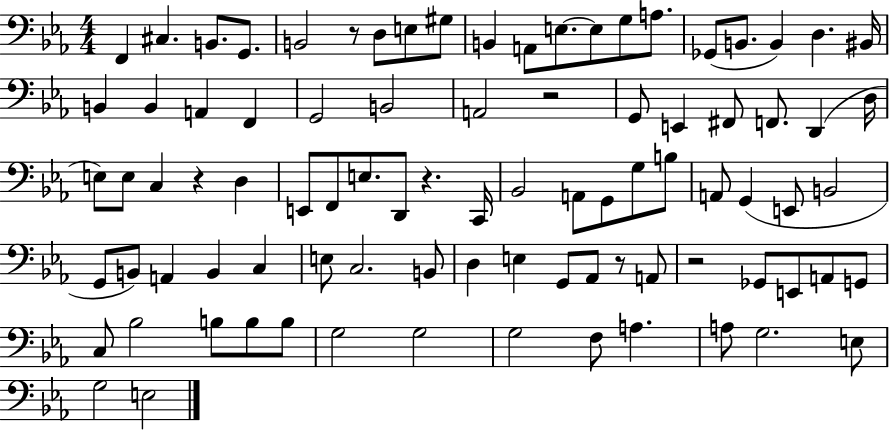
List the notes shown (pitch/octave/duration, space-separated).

F2/q C#3/q. B2/e. G2/e. B2/h R/e D3/e E3/e G#3/e B2/q A2/e E3/e. E3/e G3/e A3/e. Gb2/e B2/e. B2/q D3/q. B#2/s B2/q B2/q A2/q F2/q G2/h B2/h A2/h R/h G2/e E2/q F#2/e F2/e. D2/q D3/s E3/e E3/e C3/q R/q D3/q E2/e F2/e E3/e. D2/e R/q. C2/s Bb2/h A2/e G2/e G3/e B3/e A2/e G2/q E2/e B2/h G2/e B2/e A2/q B2/q C3/q E3/e C3/h. B2/e D3/q E3/q G2/e Ab2/e R/e A2/e R/h Gb2/e E2/e A2/e G2/e C3/e Bb3/h B3/e B3/e B3/e G3/h G3/h G3/h F3/e A3/q. A3/e G3/h. E3/e G3/h E3/h